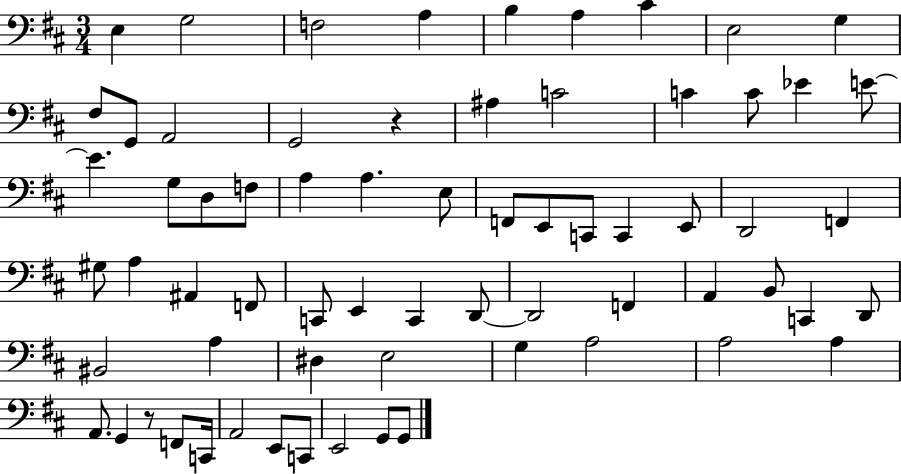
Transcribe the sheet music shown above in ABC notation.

X:1
T:
M:3/4
L:1/8
K:D clef=bass
E,2 G,4 | =F,4 A,2 | B,2 A,2 C2 | E,4 G,2 |
F, G,, A,,4 | G,,4 z2 | ^A,2 =C4 | =C2 =C _E2 =E- |
E3 G, D, =F, | A,2 A,3 E, | =F,, E,, =C,, =C,,2 E,, | D,,4 =F,,2 |
^G, A,2 ^A,,2 =F,, | =C,, E,,2 =C,,2 D,,- | D,,4 =F,,2 | A,,2 B,, =C,,2 D,, |
^B,,4 A,2 | ^D,2 E,4 | G,2 A,4 | A,4 A,2 |
A,,3/2 G,,2 z =F,, =C,,/2 | A,,4 E,, =C,, | E,,4 G,, G,, |]